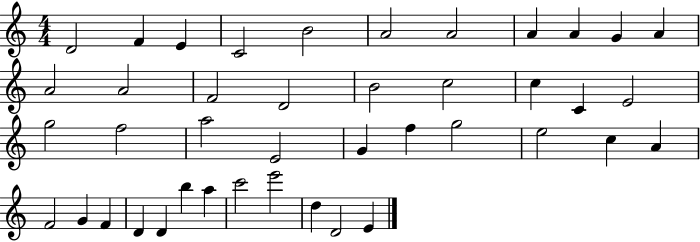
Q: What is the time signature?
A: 4/4